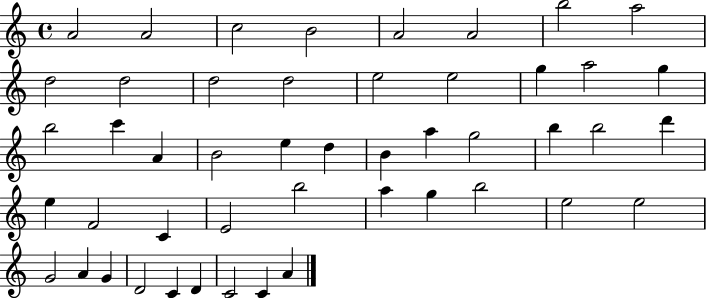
X:1
T:
M:C
L:1/8
K:C
A4 A4 | c4 B4 | A4 A4 | b4 a4 |
d4 d4 | d4 d4 | e4 e4 | g2 a4 g2 |
b4 c'2 A2 | B4 e2 d2 | B2 a2 g4 | b2 b4 d'2 |
e2 F4 C2 | E4 b4 | a2 g2 b4 | e4 e4 |
G4 A2 G2 | D4 C2 D2 | C4 C2 A2 |]